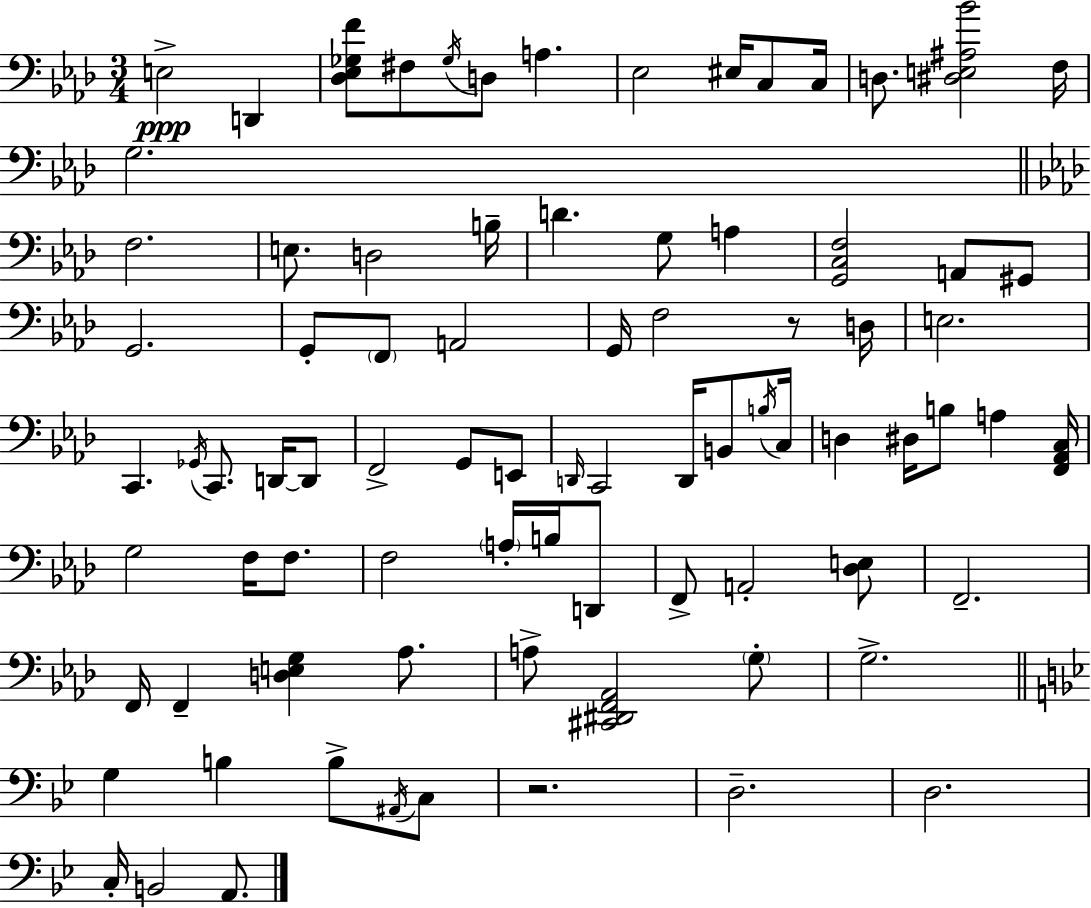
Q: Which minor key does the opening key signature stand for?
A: F minor